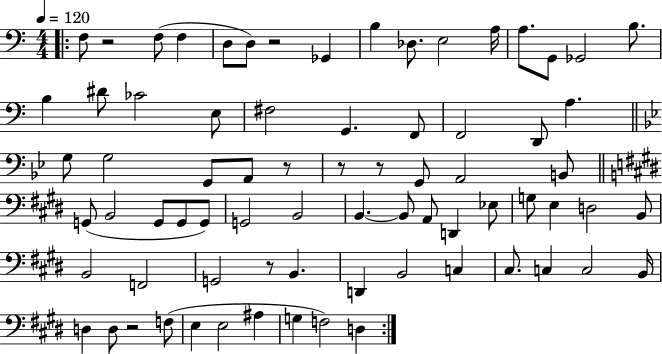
X:1
T:
M:4/4
L:1/8
Q:1/4=120
K:C clef=bass
|: F, z4 (F, F,2 | D, D,) z4 _G,,2 | B,2 _D,3/2 E,4 A,/2 | A,3/2 G,, _G,,4 B,3/2 |
B,2 ^D _C4 E, | ^F,4 G,,3 =F,, | F,,4 D,, A,3 ||
K:Bb clef=bass
G, G,4 G,, A,, z | z z G,, A,,4 =B,, ||
K:E clef=bass
(=G,, B,,4 =G,, =G,, =G,,) | =G,,4 B,,4 | B,,3- B,, A,, =D,,2 _E, | =G, E,2 =D,4 B,, |
B,,4 =F,,4 | =G,,4 z B,,3 | =D,,2 B,,4 =C,2 | C,3/2 =C,2 =C,4 B,,/2 |
=D,2 =D, z4 (=F, | E,2 E,4 ^A,2 | =G,2 =F,4) =D,2 :|